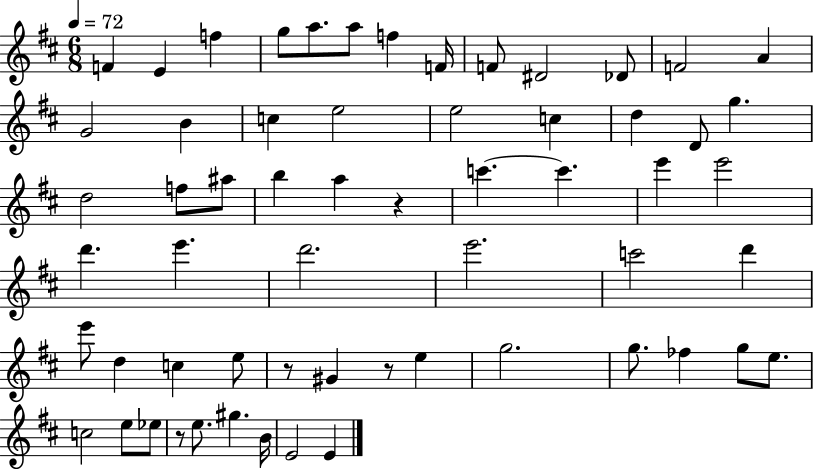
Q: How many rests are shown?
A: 4